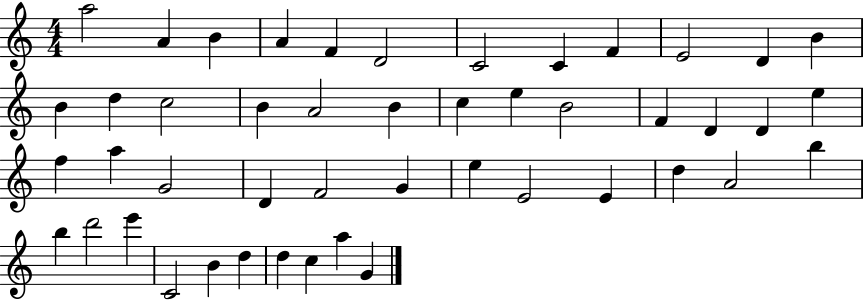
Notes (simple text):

A5/h A4/q B4/q A4/q F4/q D4/h C4/h C4/q F4/q E4/h D4/q B4/q B4/q D5/q C5/h B4/q A4/h B4/q C5/q E5/q B4/h F4/q D4/q D4/q E5/q F5/q A5/q G4/h D4/q F4/h G4/q E5/q E4/h E4/q D5/q A4/h B5/q B5/q D6/h E6/q C4/h B4/q D5/q D5/q C5/q A5/q G4/q